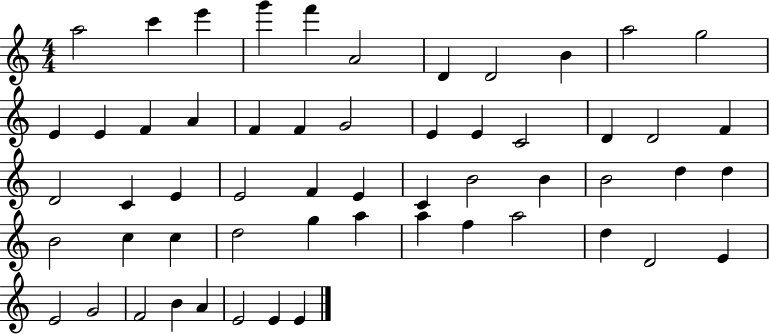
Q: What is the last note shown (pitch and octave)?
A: E4